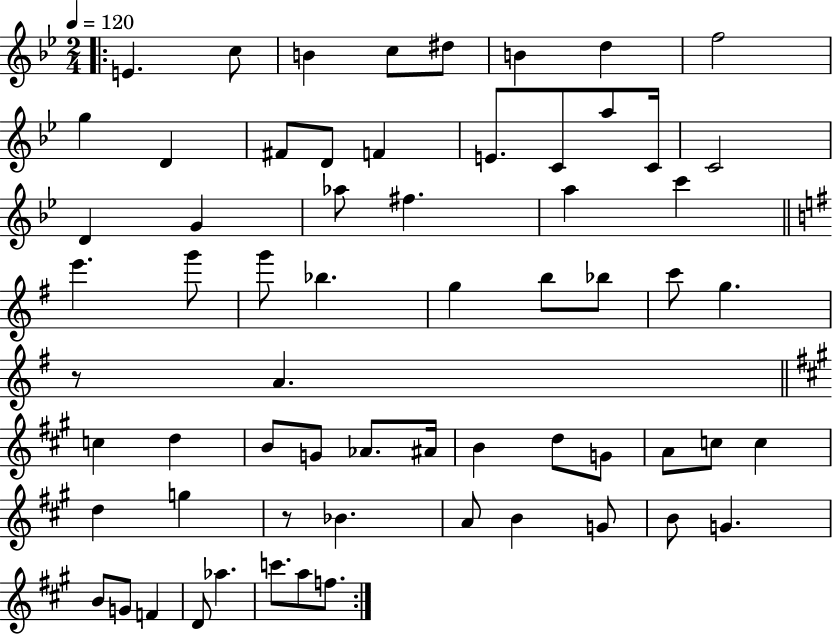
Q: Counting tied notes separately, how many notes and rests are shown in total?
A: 64